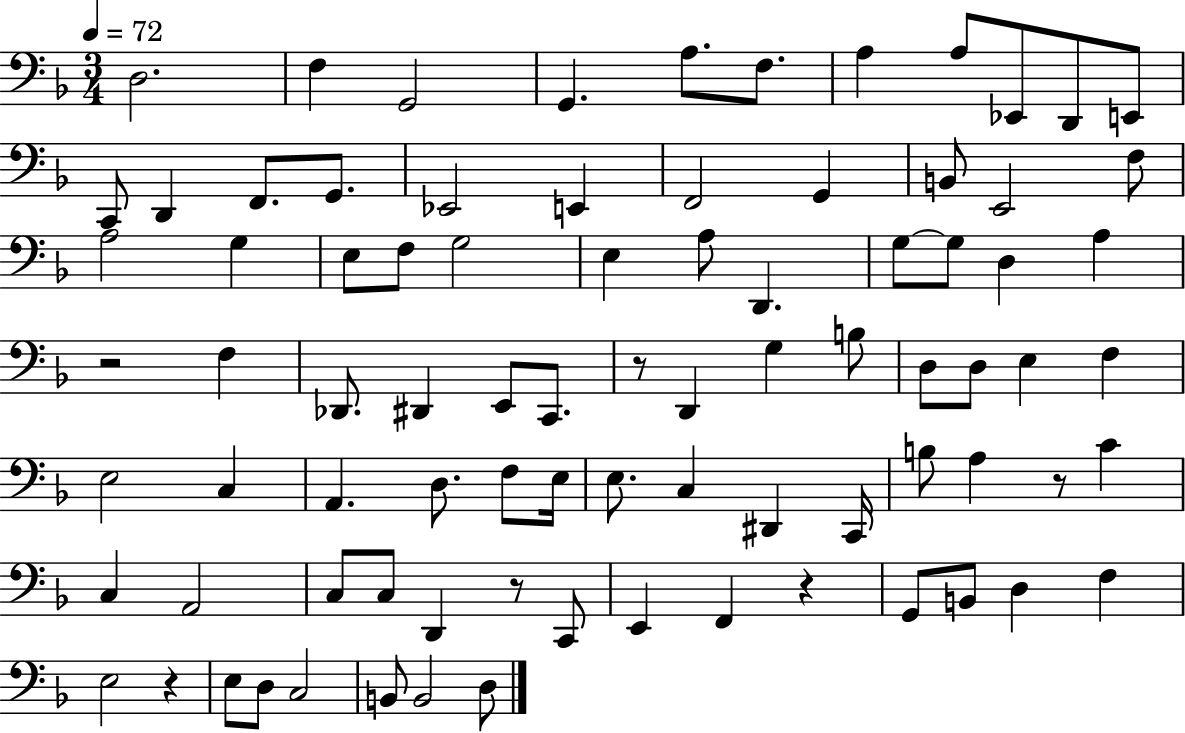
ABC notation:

X:1
T:
M:3/4
L:1/8
Q:1/4=72
K:F clef=bass
D,6 | F,2 G,,4 | G,,3 A,3/2 F,3/2 | A,2 A, _E,, D,, =E,, |
C,, D,,2 F,,3/2 G,,3/2 | _E,,4 =E,,2 | F,,4 G,,2 | =B,, E,,4 F, |
A,4 G,2 | E, F, G,4 | E,2 A, D,,3 | G,- G, D,2 A,2 |
z4 F,2 | _D,,3/2 ^D,,2 E,, C,,3/2 | z D,,2 G,2 =B, | D, D, E,2 F,2 |
E,4 C,2 | A,,3 D,3/2 F, E,/2 | E,3/2 C,2 ^D,,2 C,,/2 | =B, A,2 z C2 |
C,2 A,,4 | C, C, D,,2 z C,, | E,,2 F,,2 z2 | G,, =B,, D,2 F,2 |
E,4 z2 | E, D, C,4 | =B,, =B,,4 D, |]